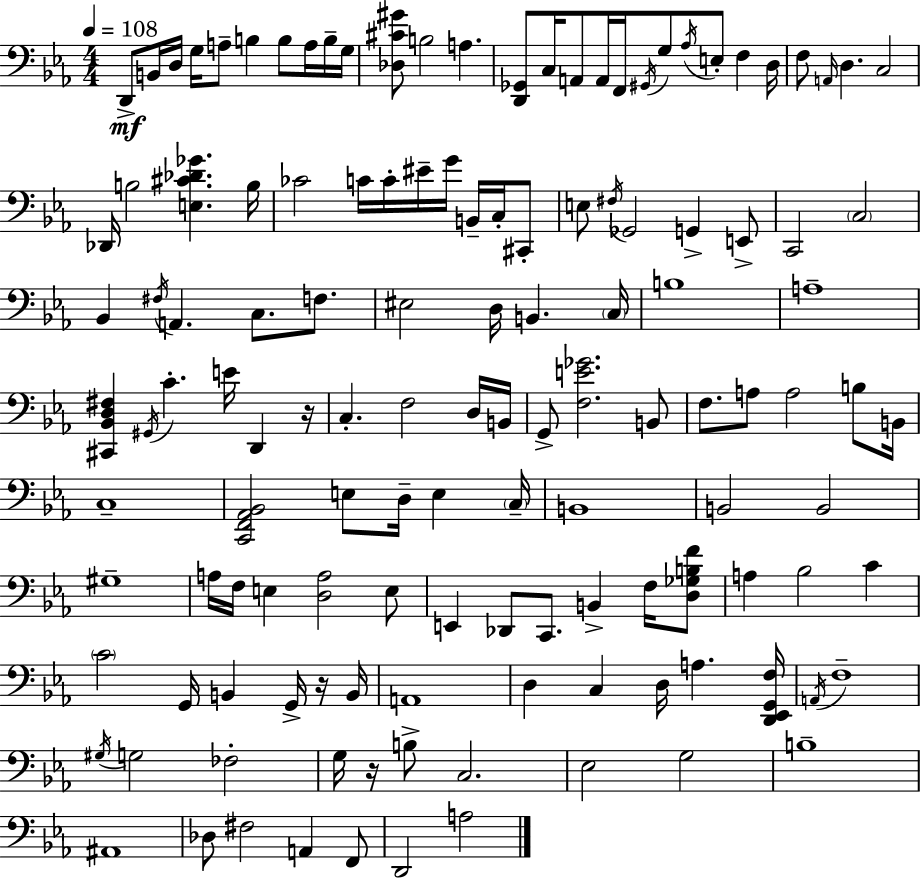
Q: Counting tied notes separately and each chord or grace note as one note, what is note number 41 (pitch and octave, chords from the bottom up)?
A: E3